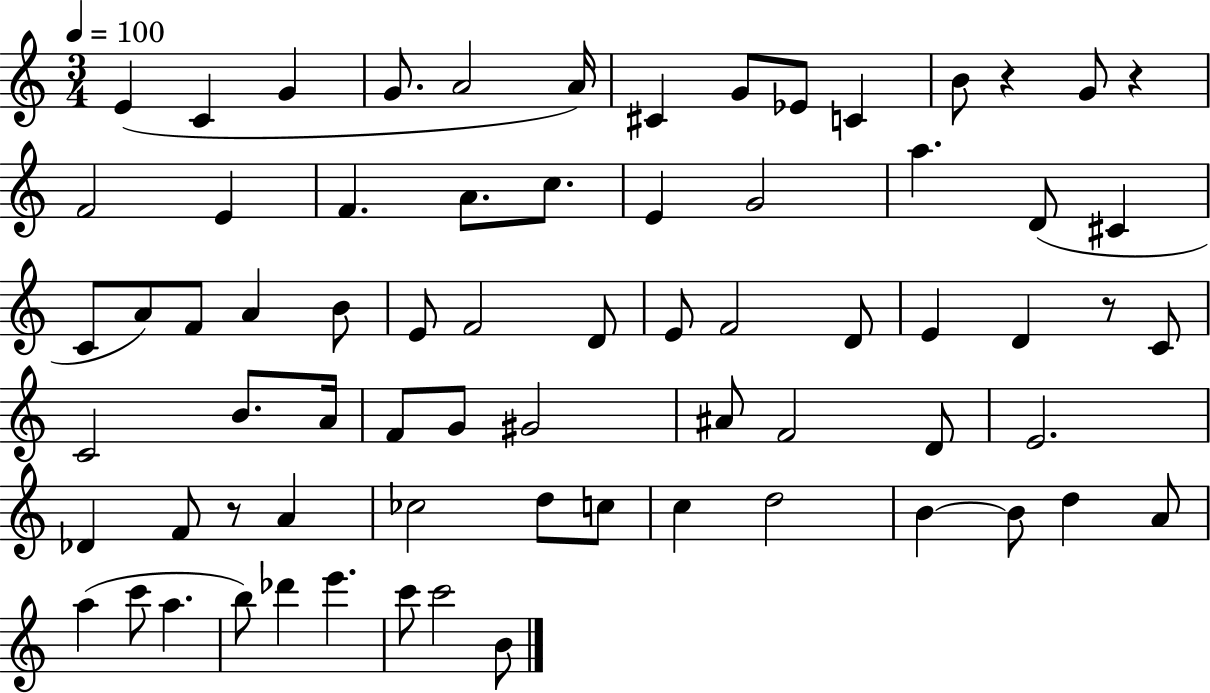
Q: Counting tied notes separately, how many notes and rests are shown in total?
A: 71